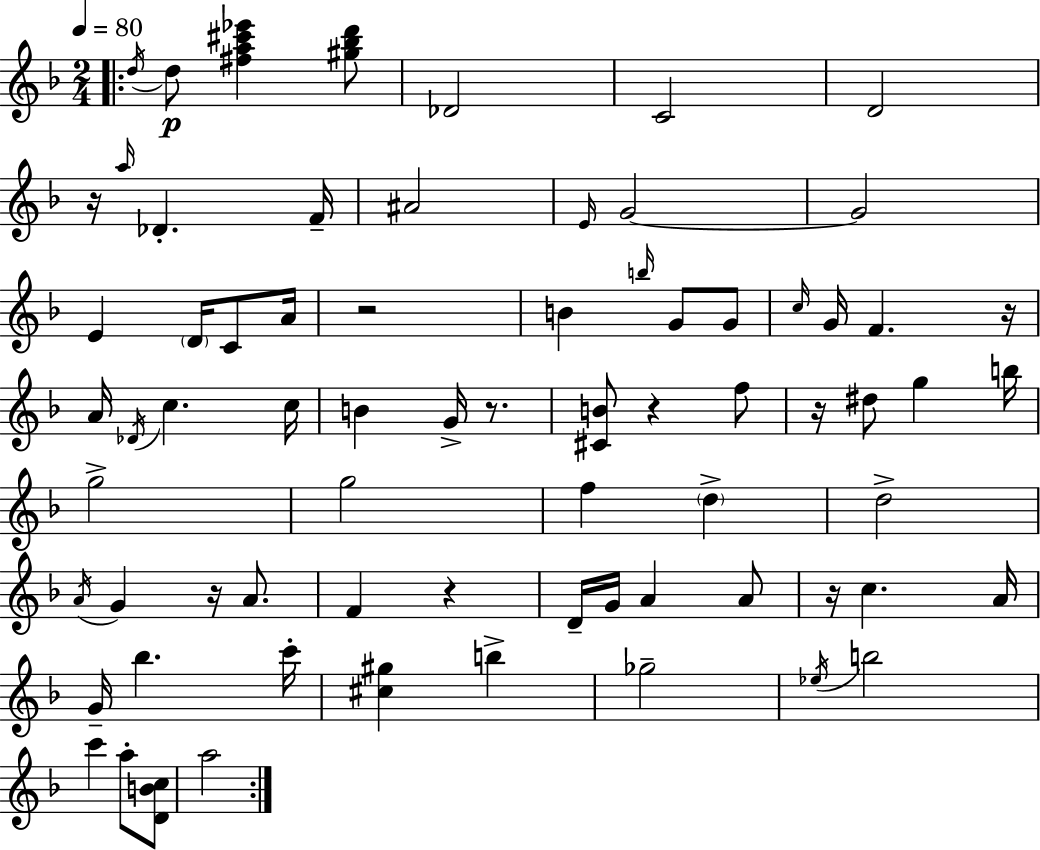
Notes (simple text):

{D5/s} D5/e [F#5,A5,C#6,Eb6]/q [G#5,Bb5,D6]/e Db4/h C4/h D4/h R/s {A5/s} Db4/q. F4/s A#4/h {E4/s} G4/h G4/h E4/q D4/s C4/e A4/s R/h B4/q {B5/s} G4/e G4/e {C5/s} G4/s F4/q. R/s A4/s {Db4/s} C5/q. C5/s B4/q G4/s R/e. [C#4,B4]/e R/q F5/e R/s D#5/e G5/q B5/s G5/h G5/h F5/q D5/q D5/h {A4/s} G4/q R/s A4/e. F4/q R/q D4/s G4/s A4/q A4/e R/s C5/q. A4/s G4/s Bb5/q. C6/s [C#5,G#5]/q B5/q Gb5/h {Eb5/s} B5/h C6/q A5/e [D4,B4,C5]/e A5/h